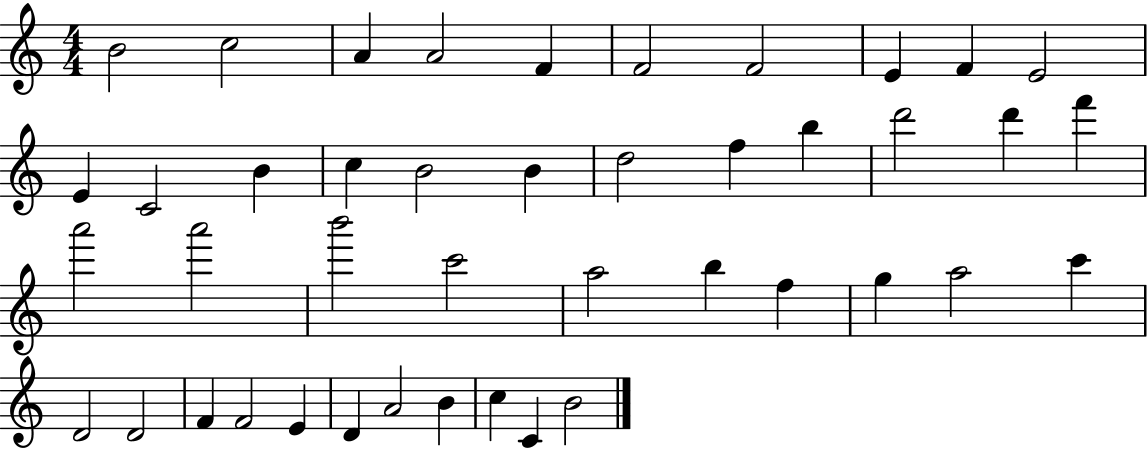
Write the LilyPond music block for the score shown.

{
  \clef treble
  \numericTimeSignature
  \time 4/4
  \key c \major
  b'2 c''2 | a'4 a'2 f'4 | f'2 f'2 | e'4 f'4 e'2 | \break e'4 c'2 b'4 | c''4 b'2 b'4 | d''2 f''4 b''4 | d'''2 d'''4 f'''4 | \break a'''2 a'''2 | b'''2 c'''2 | a''2 b''4 f''4 | g''4 a''2 c'''4 | \break d'2 d'2 | f'4 f'2 e'4 | d'4 a'2 b'4 | c''4 c'4 b'2 | \break \bar "|."
}